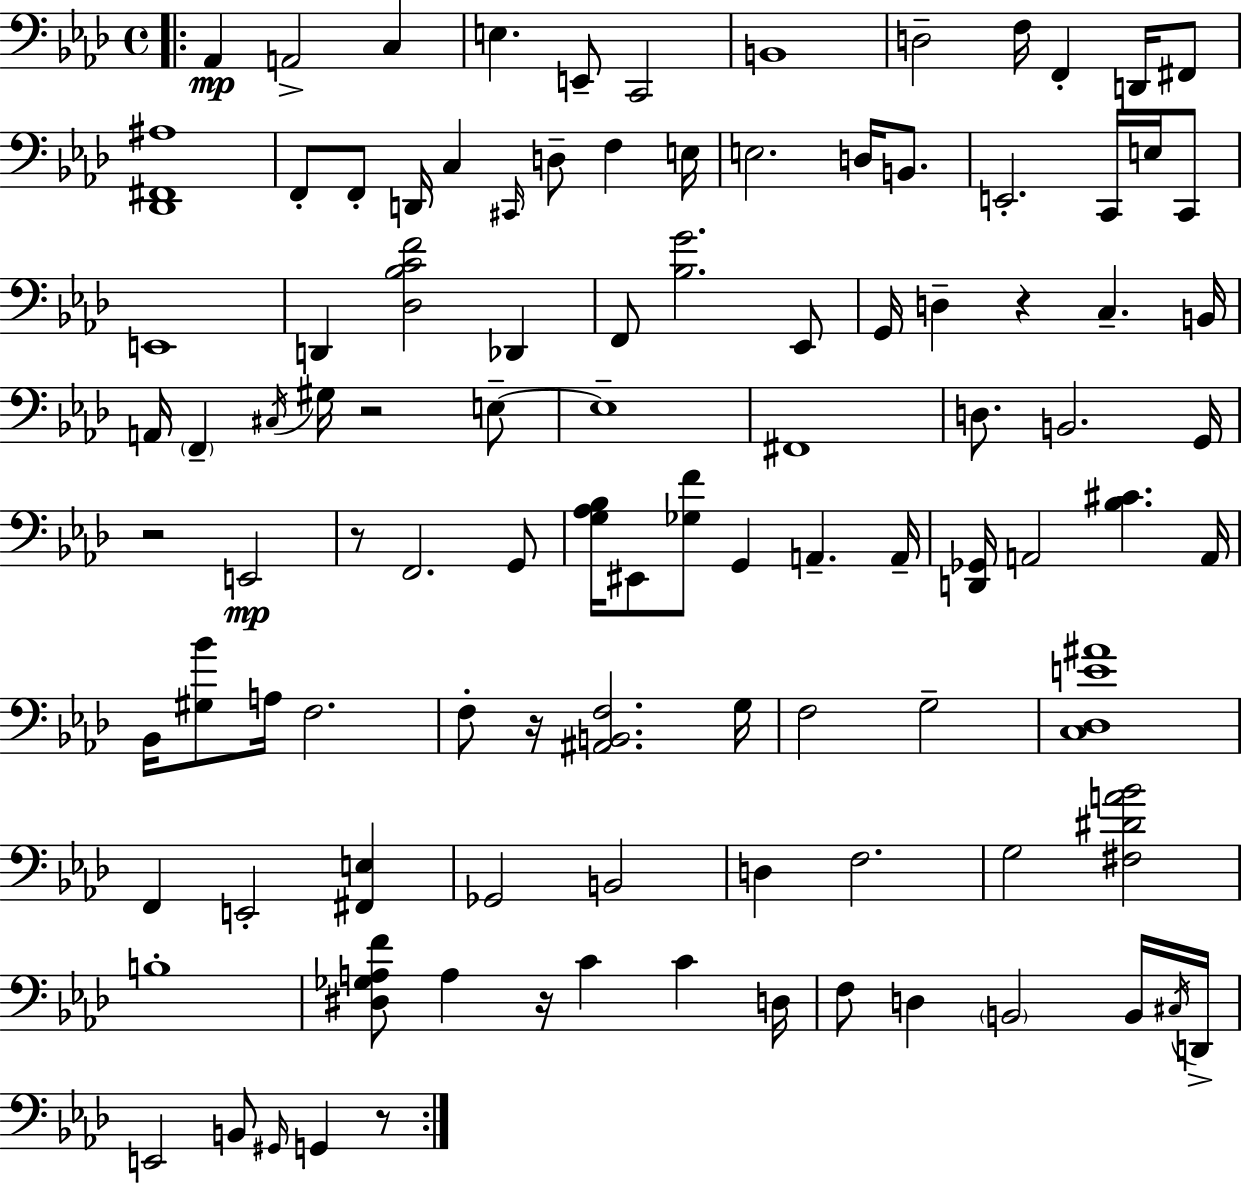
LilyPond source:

{
  \clef bass
  \time 4/4
  \defaultTimeSignature
  \key aes \major
  \repeat volta 2 { \bar ".|:" aes,4\mp a,2-> c4 | e4. e,8-- c,2 | b,1 | d2-- f16 f,4-. d,16 fis,8 | \break <des, fis, ais>1 | f,8-. f,8-. d,16 c4 \grace { cis,16 } d8-- f4 e16 | e2. d16 b,8. | e,2.-. c,16 e16 c,8 | \break e,1 | d,4 <des bes c' f'>2 des,4 | f,8 <bes g'>2. ees,8 | g,16 d4-- r4 c4.-- b,16 | \break a,16 \parenthesize f,4-- \acciaccatura { cis16 } gis16 r2 e8--~ | e1-- | fis,1 | d8. b,2. g,16 | \break r2 e,2\mp | r8 f,2. g,8 | <g aes bes>16 eis,8 <ges f'>8 g,4 a,4.-- a,16-- | <d, ges,>16 a,2 <bes cis'>4. a,16 | \break bes,16 <gis bes'>8 a16 f2. | f8-. r16 <ais, b, f>2. g16 | f2 g2-- | <c des e' ais'>1 | \break f,4 e,2-. <fis, e>4 | ges,2 b,2 | d4 f2. | g2 <fis dis' a' bes'>2 | \break b1-. | <dis ges a f'>8 a4 r16 c'4 c'4 d16 | f8 d4 \parenthesize b,2 b,16 \acciaccatura { cis16 } d,16-> | e,2 b,8 \grace { gis,16 } g,4 r8 | \break }
}